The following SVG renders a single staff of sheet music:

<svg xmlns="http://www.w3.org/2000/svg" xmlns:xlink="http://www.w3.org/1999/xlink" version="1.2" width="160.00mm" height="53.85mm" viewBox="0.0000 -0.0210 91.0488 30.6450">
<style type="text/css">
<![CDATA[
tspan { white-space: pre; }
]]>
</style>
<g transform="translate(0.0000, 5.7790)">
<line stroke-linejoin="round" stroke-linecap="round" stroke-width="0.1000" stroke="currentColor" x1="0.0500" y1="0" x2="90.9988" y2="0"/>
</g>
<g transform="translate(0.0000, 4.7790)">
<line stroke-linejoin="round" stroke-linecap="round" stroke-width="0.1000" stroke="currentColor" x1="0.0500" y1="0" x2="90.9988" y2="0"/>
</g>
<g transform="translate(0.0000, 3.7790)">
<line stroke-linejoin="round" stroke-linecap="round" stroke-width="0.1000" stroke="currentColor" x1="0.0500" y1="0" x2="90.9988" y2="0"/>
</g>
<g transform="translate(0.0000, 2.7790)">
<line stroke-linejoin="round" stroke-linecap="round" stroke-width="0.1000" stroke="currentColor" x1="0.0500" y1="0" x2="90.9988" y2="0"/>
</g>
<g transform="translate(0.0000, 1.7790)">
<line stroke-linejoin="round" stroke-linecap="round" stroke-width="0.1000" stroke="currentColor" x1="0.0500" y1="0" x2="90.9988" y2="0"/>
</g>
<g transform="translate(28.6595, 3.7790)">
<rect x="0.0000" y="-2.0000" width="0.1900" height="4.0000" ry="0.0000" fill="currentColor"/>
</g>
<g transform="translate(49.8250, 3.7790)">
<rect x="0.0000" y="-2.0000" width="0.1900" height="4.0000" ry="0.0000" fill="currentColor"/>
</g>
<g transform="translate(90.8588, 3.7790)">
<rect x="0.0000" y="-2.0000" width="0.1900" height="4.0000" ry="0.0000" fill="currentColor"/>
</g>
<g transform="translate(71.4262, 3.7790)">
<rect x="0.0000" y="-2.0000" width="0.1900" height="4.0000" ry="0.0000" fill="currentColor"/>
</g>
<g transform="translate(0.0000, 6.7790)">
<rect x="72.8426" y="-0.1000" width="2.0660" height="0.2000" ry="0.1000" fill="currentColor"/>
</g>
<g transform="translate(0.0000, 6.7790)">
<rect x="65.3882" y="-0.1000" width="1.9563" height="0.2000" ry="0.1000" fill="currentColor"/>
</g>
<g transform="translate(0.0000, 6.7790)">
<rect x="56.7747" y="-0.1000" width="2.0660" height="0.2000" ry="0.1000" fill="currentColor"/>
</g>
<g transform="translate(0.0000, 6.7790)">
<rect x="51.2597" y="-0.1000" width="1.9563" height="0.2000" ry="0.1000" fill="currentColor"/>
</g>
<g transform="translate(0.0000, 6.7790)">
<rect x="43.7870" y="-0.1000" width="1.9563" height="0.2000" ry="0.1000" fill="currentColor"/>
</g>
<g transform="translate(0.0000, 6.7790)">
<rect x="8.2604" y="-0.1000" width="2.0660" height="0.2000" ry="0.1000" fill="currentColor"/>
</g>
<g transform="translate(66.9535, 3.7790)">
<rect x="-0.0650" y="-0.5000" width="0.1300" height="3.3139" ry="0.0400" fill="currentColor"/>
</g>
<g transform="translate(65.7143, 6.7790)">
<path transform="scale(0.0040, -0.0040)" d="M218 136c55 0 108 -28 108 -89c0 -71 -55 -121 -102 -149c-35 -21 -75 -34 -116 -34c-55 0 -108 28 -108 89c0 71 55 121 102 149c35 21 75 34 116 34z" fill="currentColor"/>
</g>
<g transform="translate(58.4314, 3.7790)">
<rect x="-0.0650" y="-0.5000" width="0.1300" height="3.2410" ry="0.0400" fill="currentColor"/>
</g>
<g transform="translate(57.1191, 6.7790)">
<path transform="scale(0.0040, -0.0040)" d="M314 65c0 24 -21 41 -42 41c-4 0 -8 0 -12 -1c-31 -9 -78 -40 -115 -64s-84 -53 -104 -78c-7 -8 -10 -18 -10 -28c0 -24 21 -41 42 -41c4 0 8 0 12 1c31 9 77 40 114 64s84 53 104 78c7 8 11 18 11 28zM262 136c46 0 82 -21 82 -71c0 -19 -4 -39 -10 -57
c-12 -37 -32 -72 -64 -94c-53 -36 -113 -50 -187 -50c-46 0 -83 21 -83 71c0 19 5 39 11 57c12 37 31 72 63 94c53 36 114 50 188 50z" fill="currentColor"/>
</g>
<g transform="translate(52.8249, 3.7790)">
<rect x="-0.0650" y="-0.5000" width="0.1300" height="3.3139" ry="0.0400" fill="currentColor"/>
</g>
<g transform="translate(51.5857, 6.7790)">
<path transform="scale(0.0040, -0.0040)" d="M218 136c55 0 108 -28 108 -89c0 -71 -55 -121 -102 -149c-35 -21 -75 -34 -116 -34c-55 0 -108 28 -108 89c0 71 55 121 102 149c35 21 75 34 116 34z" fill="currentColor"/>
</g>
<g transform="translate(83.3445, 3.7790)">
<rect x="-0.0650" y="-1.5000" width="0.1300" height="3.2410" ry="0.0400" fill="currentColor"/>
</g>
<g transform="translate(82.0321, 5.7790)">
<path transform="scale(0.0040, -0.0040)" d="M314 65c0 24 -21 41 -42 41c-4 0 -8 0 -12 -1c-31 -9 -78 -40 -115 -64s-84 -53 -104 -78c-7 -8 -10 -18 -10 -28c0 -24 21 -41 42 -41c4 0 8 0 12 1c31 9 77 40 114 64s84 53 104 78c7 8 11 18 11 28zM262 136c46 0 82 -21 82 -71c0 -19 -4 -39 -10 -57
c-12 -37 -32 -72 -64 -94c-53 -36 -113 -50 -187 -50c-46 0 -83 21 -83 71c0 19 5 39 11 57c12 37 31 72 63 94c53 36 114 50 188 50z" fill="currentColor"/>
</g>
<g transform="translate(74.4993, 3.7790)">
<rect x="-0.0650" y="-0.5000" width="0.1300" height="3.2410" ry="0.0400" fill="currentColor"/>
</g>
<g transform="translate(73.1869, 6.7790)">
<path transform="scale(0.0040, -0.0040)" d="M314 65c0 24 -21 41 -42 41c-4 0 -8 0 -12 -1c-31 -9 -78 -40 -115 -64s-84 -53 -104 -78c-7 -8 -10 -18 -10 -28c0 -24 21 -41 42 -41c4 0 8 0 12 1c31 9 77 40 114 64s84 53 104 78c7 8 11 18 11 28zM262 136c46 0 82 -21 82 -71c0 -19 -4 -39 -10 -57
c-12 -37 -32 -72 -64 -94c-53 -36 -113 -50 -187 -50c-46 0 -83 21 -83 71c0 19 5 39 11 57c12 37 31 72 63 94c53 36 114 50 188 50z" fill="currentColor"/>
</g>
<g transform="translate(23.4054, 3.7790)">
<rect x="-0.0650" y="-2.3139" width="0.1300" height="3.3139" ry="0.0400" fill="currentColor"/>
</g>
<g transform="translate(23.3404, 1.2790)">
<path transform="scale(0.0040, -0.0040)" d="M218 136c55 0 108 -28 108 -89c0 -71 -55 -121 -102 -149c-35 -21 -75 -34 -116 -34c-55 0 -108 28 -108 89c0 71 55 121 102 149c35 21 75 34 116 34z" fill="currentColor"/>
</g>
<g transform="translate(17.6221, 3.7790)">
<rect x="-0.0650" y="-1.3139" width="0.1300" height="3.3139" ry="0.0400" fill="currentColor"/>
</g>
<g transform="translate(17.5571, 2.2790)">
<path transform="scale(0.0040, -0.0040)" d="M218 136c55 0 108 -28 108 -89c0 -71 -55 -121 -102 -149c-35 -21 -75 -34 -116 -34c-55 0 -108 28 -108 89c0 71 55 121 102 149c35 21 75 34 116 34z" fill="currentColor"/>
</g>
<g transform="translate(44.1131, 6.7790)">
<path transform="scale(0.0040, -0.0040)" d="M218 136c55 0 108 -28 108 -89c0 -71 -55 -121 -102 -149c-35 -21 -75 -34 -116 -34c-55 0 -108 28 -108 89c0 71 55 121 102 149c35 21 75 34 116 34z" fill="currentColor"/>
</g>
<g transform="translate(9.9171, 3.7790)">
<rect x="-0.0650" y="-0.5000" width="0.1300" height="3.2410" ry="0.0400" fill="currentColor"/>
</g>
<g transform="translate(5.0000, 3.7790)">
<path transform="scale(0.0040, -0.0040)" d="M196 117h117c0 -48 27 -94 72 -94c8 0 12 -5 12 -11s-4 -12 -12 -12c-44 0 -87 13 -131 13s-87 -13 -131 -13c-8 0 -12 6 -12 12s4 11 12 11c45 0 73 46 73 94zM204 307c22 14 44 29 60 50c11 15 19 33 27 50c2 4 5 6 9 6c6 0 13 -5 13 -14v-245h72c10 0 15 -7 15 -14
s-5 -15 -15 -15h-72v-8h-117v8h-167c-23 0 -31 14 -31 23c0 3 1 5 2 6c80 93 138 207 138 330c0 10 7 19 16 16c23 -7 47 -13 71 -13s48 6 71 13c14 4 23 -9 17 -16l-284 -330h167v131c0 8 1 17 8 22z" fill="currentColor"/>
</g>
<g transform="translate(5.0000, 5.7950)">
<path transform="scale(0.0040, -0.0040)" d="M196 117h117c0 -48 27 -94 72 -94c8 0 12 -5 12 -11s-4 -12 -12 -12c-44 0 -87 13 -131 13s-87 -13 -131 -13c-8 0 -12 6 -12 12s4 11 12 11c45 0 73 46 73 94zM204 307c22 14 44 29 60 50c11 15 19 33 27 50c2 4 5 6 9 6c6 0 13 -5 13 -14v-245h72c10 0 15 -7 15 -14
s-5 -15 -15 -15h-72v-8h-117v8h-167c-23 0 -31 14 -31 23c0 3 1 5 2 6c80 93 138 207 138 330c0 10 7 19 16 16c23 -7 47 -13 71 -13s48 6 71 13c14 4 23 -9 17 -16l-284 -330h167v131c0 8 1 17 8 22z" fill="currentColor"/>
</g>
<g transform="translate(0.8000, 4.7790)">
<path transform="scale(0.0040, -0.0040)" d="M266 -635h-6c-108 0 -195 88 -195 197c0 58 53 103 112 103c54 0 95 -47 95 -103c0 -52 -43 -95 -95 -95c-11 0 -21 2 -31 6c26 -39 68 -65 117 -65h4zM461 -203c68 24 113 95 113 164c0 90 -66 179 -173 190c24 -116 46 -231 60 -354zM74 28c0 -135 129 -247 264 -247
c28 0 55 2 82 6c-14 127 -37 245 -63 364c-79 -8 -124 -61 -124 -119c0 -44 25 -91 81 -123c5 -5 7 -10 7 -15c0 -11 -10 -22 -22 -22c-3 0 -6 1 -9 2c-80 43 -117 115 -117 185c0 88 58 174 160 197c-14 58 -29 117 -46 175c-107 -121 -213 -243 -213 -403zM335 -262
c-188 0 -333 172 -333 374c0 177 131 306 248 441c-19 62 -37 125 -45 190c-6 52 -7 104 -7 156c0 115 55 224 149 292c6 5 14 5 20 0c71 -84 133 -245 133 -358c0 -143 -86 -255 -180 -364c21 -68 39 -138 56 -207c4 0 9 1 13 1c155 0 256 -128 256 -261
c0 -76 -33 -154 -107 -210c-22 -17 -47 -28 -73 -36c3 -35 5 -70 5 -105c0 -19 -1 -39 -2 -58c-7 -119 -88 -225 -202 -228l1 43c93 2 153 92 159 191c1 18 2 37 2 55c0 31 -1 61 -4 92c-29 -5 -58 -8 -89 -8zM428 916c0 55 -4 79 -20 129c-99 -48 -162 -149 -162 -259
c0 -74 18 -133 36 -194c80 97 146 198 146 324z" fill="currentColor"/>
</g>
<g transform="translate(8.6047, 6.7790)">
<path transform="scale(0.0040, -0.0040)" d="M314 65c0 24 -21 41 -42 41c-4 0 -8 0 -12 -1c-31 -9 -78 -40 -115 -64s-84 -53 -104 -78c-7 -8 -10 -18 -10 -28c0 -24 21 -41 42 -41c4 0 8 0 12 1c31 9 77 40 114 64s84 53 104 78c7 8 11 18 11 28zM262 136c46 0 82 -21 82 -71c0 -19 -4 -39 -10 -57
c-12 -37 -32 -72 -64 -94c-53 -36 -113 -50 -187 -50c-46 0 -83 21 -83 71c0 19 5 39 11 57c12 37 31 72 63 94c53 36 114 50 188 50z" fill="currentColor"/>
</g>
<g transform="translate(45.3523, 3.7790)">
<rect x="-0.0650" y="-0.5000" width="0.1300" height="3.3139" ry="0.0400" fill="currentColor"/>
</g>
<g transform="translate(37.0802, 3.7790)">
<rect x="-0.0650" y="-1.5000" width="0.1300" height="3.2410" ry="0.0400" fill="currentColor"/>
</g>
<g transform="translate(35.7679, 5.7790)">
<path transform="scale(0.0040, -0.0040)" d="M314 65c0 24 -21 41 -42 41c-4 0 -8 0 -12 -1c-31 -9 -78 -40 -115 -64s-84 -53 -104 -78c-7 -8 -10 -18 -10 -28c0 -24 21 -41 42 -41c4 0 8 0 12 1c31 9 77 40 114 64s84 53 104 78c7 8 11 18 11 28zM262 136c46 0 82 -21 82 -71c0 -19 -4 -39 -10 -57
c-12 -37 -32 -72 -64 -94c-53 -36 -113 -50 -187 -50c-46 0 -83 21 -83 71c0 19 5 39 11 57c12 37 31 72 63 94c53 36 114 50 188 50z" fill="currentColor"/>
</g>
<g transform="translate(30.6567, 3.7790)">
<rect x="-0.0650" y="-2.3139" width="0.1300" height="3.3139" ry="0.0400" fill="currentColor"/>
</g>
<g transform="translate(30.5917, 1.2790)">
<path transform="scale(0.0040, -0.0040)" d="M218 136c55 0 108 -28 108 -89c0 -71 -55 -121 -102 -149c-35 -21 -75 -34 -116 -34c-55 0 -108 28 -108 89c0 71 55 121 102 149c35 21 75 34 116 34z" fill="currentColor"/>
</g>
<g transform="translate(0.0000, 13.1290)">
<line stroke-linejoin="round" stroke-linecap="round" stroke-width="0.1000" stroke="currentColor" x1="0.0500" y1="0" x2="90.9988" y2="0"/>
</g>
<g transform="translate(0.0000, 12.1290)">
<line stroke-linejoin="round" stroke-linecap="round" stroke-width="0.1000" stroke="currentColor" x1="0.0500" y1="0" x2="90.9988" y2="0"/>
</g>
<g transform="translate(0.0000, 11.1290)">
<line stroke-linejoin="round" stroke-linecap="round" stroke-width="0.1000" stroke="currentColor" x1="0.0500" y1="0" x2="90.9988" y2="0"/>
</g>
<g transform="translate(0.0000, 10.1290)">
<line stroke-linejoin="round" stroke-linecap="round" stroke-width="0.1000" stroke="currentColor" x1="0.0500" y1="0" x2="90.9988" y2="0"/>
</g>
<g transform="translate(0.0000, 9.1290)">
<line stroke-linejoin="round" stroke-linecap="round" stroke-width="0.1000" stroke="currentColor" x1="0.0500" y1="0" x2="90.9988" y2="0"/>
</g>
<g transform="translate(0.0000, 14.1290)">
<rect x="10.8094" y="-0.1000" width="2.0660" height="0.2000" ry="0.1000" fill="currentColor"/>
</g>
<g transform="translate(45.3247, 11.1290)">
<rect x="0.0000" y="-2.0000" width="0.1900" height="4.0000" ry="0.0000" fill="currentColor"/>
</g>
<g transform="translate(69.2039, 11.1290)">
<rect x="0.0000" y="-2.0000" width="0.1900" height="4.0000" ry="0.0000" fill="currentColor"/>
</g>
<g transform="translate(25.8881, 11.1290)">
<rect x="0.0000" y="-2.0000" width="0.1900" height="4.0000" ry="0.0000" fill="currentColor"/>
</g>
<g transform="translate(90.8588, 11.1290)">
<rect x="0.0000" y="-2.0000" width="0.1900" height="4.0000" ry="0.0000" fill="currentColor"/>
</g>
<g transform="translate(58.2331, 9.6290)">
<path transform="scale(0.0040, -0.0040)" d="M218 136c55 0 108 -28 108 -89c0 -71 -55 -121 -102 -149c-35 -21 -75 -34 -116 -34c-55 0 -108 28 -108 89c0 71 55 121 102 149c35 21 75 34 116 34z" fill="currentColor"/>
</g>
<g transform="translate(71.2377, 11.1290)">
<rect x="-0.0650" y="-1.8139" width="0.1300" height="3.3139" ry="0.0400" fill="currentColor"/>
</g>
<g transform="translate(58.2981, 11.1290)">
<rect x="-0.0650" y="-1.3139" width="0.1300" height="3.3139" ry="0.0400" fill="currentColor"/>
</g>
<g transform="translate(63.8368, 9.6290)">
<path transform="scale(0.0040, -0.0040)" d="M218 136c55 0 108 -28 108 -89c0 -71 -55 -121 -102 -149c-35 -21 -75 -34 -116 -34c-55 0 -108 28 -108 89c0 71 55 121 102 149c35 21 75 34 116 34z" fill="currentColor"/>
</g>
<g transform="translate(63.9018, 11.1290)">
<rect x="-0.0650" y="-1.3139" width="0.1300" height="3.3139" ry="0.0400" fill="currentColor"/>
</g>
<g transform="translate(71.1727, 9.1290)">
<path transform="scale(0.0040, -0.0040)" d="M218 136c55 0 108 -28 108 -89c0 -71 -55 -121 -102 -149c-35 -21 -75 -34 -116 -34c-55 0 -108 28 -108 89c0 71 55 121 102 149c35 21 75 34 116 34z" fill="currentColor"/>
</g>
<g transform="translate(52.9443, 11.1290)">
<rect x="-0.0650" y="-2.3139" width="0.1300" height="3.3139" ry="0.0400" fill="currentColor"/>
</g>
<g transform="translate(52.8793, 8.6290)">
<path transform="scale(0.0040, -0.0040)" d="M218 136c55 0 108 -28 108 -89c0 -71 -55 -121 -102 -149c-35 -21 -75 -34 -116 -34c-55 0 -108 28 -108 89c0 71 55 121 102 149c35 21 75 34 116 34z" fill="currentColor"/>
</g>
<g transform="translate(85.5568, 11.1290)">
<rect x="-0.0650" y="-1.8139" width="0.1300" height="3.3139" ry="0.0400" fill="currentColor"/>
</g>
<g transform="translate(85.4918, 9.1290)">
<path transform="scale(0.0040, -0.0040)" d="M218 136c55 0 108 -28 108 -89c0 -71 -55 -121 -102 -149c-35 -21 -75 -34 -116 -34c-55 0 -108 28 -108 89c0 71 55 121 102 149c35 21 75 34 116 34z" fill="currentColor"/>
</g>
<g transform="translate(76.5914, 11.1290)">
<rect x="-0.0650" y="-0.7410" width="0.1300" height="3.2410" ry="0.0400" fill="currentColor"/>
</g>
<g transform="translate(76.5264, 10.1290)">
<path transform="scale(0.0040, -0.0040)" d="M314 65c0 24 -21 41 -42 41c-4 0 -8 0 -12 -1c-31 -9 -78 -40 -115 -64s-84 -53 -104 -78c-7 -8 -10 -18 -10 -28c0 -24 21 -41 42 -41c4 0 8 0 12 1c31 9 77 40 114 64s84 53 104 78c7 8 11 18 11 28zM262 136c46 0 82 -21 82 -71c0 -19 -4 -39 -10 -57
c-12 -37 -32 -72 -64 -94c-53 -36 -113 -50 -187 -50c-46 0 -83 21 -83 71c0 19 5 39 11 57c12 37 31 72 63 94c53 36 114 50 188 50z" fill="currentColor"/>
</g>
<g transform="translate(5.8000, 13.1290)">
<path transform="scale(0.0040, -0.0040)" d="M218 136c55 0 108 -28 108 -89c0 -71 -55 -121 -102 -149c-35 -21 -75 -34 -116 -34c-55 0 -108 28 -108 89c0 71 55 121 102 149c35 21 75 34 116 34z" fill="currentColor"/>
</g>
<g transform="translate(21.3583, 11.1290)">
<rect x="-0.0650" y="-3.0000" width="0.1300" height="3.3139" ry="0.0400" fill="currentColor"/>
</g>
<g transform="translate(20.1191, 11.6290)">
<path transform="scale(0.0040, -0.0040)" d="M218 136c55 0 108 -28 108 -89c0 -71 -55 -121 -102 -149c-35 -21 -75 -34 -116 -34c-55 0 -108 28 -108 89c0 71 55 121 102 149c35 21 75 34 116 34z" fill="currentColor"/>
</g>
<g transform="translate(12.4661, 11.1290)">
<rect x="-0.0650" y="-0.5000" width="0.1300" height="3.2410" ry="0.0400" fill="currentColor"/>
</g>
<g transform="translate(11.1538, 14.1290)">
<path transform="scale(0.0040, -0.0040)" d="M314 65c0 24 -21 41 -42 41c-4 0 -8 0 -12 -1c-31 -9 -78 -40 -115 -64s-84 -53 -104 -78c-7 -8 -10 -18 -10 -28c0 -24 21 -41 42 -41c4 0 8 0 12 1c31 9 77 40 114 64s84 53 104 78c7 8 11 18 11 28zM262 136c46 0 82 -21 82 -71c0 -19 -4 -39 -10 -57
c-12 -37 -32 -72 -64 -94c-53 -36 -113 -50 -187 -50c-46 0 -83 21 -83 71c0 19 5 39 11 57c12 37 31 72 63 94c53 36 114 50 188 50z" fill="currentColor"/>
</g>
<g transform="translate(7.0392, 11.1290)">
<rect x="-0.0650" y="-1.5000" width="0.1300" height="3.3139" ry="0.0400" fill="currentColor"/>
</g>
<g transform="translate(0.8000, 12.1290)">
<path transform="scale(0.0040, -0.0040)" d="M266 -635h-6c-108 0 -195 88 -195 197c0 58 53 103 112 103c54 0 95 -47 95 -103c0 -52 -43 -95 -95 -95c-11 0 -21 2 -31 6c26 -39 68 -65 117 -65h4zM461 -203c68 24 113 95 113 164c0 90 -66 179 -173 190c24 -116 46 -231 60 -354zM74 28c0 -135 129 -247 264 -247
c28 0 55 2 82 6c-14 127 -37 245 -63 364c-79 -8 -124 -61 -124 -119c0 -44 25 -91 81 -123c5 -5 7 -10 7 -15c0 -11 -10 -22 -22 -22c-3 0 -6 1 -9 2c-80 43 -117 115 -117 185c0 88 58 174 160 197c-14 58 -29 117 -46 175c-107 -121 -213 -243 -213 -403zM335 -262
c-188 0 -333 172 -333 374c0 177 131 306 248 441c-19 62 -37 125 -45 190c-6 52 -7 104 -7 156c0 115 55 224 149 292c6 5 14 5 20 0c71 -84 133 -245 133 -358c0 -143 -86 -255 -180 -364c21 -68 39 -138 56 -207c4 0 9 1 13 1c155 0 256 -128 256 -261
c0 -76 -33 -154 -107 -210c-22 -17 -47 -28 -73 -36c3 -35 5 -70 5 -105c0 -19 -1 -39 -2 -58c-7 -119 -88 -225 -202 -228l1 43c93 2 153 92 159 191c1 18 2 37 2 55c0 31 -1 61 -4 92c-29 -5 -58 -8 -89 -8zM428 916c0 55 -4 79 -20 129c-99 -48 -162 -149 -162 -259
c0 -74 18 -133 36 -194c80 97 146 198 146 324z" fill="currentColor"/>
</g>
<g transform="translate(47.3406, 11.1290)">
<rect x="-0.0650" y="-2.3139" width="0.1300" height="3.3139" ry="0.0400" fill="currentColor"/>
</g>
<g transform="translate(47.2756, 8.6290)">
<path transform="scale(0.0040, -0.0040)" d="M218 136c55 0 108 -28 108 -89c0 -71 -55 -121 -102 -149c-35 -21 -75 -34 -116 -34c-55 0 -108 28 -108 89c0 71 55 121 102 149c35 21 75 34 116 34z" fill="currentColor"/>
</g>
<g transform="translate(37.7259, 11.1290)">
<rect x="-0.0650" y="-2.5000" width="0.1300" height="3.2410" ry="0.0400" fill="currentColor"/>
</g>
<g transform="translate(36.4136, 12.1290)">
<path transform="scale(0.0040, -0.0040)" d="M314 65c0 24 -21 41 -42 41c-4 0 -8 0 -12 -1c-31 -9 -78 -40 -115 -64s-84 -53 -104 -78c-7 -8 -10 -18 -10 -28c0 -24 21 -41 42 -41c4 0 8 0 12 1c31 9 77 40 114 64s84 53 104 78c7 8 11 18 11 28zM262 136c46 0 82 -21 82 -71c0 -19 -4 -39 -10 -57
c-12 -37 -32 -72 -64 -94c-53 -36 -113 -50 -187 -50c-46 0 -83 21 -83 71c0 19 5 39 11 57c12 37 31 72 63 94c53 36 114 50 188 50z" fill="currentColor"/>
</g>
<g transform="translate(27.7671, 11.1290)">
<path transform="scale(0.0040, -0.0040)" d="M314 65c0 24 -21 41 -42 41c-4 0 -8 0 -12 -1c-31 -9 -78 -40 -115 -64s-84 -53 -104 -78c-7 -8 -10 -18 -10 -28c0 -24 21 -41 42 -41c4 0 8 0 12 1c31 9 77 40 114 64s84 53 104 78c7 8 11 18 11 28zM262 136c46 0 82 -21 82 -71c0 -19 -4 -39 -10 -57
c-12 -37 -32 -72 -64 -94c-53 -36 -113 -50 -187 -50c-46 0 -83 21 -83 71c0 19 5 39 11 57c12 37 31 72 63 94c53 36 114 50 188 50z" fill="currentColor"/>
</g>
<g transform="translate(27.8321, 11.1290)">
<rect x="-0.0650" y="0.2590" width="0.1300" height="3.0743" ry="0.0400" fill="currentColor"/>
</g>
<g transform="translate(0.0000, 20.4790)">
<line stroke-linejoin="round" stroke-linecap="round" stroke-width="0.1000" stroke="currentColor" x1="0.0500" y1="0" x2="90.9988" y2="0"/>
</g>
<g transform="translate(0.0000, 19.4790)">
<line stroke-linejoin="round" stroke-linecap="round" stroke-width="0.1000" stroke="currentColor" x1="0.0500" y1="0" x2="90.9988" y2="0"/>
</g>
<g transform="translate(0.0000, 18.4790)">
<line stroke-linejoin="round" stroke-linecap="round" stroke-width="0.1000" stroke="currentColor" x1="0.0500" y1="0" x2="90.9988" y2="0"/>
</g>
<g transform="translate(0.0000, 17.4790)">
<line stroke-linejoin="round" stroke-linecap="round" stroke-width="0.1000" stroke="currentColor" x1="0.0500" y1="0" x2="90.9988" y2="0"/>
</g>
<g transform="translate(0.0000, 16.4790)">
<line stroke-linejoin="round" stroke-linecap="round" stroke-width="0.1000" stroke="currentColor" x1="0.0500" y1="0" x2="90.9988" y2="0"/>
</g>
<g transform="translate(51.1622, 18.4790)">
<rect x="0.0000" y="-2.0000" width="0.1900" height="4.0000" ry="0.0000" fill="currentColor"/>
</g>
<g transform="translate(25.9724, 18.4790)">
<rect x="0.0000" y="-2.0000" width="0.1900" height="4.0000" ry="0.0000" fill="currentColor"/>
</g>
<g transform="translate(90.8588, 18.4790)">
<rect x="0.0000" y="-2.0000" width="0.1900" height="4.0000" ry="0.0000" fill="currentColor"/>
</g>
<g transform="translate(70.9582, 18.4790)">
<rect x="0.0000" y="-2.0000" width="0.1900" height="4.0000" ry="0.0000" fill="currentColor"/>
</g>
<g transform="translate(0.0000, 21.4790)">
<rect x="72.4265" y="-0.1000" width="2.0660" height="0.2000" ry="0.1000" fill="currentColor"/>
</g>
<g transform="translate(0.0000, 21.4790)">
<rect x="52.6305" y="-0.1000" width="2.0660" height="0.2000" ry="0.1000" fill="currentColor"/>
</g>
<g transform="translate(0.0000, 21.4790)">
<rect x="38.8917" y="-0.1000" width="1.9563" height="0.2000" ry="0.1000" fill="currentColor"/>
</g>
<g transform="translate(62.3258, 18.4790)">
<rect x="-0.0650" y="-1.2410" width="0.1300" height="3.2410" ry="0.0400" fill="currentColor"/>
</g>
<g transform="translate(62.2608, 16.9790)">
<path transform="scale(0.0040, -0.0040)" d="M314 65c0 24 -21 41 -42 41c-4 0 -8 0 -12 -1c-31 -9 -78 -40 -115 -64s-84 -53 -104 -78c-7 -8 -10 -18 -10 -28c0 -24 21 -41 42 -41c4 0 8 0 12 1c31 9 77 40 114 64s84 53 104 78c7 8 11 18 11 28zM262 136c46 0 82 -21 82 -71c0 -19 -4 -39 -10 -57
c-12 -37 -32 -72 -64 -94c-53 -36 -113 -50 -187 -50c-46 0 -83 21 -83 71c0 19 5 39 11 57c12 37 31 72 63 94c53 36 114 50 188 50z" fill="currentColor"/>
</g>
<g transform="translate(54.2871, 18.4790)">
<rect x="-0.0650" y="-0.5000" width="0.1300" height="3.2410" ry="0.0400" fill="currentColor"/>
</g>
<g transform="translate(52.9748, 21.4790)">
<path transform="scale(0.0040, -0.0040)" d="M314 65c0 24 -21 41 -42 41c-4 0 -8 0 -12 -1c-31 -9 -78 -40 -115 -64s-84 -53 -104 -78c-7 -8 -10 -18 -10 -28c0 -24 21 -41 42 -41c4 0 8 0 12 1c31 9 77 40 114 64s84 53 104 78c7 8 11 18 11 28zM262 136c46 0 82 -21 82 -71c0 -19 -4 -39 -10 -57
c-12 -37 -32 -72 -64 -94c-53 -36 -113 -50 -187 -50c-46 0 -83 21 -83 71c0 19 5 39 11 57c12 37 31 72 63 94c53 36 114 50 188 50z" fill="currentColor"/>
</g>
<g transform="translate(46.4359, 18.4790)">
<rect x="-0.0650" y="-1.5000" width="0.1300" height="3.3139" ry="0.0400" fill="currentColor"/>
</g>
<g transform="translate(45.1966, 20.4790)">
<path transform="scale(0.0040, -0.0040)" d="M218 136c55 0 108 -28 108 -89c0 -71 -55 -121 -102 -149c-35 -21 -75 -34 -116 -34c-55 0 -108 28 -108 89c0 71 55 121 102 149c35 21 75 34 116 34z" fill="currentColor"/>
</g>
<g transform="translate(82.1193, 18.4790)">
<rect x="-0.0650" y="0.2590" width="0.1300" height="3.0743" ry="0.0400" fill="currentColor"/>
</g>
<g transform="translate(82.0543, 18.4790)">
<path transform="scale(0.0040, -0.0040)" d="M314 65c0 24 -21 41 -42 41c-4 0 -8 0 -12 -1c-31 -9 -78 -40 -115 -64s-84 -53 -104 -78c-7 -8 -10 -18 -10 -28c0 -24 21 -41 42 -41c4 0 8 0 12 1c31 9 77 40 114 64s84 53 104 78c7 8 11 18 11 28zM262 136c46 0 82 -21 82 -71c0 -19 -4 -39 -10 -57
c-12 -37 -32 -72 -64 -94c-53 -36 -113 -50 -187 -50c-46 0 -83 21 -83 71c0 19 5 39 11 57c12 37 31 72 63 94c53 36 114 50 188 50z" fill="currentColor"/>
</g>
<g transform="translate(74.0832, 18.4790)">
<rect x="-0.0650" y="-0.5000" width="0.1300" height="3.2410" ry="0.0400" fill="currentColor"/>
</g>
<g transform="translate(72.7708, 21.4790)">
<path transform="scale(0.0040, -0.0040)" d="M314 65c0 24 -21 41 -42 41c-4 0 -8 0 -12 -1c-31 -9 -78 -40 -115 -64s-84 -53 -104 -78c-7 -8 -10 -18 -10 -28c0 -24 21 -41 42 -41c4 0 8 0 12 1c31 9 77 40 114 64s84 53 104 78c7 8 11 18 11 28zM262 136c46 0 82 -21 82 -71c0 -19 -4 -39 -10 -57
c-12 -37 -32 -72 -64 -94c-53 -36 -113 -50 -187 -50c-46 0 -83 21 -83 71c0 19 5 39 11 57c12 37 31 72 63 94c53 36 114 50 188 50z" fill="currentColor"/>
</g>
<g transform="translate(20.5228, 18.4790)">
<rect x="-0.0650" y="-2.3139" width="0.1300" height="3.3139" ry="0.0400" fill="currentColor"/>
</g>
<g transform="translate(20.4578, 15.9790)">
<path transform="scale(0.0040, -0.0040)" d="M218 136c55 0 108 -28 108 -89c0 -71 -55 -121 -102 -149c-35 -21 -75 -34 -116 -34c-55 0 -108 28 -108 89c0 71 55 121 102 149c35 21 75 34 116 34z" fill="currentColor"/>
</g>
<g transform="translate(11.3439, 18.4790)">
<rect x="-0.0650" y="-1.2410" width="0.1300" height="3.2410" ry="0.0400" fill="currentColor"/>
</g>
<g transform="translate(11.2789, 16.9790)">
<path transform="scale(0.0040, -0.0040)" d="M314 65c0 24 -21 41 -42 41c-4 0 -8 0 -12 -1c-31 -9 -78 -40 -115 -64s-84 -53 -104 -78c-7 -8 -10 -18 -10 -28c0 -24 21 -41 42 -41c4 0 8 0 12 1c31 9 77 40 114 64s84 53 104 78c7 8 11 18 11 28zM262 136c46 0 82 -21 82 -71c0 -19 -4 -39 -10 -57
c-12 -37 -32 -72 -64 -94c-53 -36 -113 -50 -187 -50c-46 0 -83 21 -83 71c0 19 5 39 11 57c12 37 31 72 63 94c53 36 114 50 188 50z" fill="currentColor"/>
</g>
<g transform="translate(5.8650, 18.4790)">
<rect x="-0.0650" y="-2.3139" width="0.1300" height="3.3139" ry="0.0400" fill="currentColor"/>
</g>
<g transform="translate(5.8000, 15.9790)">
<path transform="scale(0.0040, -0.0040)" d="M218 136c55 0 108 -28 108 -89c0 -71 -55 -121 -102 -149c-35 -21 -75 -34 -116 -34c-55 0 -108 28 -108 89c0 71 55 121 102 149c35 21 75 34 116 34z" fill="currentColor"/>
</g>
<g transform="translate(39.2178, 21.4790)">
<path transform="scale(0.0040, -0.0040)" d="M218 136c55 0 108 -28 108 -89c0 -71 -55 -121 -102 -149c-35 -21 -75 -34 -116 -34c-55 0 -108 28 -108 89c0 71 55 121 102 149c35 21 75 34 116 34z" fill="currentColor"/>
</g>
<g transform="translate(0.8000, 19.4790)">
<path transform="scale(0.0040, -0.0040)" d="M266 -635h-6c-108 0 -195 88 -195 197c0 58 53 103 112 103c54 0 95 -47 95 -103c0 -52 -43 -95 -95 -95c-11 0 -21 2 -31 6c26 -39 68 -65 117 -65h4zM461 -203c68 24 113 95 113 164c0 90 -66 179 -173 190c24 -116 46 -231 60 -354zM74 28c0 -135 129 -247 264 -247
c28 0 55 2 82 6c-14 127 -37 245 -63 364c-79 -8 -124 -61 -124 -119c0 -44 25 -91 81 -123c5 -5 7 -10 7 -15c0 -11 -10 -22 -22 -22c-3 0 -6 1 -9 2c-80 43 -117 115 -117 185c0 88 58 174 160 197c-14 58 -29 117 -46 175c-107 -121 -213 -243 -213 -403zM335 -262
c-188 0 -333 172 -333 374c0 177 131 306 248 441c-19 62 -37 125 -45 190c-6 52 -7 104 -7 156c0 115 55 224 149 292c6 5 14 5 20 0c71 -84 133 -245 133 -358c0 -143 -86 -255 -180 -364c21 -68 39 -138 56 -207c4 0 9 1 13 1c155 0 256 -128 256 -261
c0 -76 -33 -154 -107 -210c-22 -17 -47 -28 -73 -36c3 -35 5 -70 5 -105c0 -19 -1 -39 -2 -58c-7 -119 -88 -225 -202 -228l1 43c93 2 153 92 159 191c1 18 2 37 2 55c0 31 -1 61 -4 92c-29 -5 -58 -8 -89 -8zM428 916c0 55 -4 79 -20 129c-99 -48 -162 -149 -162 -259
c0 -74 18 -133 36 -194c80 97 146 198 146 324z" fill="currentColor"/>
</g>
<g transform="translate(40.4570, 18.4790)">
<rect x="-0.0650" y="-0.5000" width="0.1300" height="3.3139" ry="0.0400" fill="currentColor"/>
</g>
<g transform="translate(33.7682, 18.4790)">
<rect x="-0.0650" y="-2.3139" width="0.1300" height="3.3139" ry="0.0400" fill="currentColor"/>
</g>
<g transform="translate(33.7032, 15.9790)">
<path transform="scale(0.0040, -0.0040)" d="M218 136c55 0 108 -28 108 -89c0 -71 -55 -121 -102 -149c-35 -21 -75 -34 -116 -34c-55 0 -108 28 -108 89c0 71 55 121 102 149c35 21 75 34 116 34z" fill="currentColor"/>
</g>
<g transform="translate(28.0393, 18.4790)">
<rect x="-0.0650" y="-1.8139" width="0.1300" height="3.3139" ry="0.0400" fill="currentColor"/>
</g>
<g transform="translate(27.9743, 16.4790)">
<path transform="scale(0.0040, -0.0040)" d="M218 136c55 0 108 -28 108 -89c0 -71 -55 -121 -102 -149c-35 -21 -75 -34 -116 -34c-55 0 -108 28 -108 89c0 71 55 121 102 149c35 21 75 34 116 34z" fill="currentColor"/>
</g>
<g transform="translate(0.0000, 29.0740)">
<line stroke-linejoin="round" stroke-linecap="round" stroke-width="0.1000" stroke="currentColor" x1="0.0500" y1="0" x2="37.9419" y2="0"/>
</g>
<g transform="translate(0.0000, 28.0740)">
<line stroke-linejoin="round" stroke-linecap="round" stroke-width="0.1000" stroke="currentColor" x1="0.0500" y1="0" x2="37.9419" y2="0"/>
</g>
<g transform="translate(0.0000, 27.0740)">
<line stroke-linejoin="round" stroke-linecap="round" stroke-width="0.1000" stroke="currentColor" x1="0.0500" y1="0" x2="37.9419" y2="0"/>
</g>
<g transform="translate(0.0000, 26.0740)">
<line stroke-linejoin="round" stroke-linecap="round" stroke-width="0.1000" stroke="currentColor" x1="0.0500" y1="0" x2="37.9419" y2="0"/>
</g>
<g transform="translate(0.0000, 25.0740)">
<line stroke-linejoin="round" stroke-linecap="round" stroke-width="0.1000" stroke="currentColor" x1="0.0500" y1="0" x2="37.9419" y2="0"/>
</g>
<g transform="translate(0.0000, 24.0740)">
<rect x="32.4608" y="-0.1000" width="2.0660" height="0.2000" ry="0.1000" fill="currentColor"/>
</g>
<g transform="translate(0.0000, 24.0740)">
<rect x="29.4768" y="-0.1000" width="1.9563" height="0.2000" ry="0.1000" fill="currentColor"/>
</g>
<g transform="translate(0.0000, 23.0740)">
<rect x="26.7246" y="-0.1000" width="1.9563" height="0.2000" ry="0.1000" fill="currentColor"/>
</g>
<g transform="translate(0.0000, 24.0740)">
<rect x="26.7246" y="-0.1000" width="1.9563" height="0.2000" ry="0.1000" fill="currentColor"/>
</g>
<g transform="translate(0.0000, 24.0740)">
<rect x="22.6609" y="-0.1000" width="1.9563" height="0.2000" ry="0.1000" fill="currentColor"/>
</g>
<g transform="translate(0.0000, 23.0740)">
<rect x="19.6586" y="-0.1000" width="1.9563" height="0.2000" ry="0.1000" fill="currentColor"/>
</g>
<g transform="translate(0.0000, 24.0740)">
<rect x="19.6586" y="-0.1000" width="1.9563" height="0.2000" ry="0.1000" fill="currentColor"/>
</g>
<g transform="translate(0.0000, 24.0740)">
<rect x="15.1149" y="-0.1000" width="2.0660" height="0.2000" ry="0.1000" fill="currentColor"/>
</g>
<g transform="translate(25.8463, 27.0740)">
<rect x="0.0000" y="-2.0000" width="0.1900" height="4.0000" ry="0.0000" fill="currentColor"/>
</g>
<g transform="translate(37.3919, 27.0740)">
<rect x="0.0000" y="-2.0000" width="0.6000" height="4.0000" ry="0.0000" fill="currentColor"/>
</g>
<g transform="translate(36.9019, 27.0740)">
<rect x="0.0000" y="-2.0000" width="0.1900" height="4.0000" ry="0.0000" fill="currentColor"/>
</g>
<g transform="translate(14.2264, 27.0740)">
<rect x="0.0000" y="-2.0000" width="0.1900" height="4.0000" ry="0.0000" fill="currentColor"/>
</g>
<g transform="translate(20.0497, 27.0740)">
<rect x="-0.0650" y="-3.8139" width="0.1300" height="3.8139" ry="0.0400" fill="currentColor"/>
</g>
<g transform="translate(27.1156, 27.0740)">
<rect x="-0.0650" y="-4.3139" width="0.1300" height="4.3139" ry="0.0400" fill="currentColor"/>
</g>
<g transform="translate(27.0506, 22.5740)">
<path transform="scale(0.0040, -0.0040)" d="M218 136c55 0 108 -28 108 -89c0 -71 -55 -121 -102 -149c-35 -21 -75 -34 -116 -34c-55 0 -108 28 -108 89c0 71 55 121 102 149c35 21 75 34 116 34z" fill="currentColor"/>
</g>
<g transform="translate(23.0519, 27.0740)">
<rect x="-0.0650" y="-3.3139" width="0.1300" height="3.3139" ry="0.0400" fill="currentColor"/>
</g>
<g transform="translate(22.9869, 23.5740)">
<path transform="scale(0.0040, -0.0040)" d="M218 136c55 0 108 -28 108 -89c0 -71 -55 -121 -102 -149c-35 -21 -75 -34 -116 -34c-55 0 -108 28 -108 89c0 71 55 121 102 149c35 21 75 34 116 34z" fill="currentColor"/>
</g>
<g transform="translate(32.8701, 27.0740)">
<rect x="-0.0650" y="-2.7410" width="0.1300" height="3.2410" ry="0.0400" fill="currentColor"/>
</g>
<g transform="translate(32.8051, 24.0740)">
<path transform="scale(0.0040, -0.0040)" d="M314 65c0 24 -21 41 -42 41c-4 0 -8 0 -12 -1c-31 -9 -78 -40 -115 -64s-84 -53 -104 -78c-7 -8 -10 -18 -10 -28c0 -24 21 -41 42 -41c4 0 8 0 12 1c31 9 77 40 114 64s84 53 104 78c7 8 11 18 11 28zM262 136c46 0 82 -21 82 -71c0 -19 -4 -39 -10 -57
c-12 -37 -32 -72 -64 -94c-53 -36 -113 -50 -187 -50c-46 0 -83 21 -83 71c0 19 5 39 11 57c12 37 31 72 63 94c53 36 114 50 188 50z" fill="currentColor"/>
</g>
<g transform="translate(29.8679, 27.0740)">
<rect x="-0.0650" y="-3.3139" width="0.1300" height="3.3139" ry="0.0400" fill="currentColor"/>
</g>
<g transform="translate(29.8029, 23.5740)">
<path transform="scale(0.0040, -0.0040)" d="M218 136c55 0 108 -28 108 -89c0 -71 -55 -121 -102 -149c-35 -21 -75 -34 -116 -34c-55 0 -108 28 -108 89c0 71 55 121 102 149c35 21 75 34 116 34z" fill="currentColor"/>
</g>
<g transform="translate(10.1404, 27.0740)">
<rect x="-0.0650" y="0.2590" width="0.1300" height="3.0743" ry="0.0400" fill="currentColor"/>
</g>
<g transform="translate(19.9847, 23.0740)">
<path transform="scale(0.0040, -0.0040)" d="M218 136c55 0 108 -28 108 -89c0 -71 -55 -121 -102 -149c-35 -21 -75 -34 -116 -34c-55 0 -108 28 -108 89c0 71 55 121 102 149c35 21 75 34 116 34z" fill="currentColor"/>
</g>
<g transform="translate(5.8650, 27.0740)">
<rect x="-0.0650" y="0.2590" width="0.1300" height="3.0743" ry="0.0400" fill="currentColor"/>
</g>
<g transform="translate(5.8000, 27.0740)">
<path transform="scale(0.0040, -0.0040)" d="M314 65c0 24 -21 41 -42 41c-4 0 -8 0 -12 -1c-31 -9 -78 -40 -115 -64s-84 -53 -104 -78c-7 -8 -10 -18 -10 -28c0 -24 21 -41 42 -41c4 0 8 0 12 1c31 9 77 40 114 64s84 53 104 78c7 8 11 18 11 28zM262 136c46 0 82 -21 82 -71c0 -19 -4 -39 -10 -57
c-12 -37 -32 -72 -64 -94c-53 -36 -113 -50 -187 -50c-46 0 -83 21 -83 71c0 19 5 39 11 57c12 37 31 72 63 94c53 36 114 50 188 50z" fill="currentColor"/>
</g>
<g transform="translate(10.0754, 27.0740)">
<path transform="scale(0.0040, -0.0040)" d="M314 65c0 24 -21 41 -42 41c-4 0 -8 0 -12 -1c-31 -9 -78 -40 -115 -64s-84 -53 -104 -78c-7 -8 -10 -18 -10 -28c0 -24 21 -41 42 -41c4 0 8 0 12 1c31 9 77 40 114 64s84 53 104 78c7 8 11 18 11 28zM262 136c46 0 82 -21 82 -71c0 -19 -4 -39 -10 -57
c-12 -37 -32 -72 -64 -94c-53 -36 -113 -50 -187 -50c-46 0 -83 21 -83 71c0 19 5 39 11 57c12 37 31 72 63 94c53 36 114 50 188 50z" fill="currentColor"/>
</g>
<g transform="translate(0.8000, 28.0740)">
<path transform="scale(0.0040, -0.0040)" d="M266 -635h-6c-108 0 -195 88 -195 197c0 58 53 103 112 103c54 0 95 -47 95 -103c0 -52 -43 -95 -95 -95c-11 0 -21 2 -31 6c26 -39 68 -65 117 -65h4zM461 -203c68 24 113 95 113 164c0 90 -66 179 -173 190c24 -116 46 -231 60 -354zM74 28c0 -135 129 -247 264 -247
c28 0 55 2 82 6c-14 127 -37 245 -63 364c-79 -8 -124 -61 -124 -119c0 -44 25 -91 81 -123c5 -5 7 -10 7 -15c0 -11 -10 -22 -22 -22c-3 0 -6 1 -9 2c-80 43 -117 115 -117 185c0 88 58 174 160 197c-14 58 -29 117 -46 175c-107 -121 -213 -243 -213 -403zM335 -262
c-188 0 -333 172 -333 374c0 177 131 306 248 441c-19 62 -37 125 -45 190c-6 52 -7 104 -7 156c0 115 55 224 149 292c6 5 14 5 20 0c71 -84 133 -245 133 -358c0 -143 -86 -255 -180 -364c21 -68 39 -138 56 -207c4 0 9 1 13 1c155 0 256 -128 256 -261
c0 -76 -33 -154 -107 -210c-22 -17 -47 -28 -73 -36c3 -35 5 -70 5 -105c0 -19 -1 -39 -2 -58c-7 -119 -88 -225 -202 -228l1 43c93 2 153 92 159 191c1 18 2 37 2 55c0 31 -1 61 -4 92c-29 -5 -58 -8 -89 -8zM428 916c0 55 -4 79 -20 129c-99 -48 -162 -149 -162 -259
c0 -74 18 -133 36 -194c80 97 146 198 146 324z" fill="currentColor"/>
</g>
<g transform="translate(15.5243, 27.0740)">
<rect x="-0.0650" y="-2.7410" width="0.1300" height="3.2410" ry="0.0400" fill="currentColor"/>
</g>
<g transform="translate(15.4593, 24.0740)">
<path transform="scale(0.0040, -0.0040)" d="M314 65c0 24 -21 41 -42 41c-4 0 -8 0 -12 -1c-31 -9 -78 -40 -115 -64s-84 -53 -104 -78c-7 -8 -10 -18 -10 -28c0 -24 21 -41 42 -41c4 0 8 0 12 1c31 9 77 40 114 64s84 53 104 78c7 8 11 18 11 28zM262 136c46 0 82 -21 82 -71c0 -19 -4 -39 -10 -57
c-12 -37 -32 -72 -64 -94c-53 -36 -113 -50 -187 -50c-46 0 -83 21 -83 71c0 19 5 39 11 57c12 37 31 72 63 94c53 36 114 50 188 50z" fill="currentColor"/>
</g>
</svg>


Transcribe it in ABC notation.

X:1
T:
M:4/4
L:1/8
K:C
C4 e2 g2 | g2 E4 C2 | C2 C4 C2 | C4 E4 |
E2 C4 A2 | B4 G4 | g2 g2 e2 e2 | f2 d4 f2 |
g2 e4 g2 | f2 g2 C2 E2 | C4 e4 | C4 B4 |
B4 B4 | a4 c'2 b2 | d'2 b2 a4 |]